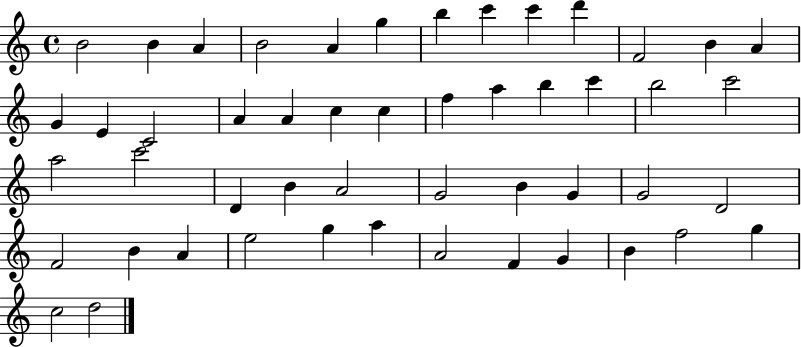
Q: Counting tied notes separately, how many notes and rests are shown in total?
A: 50